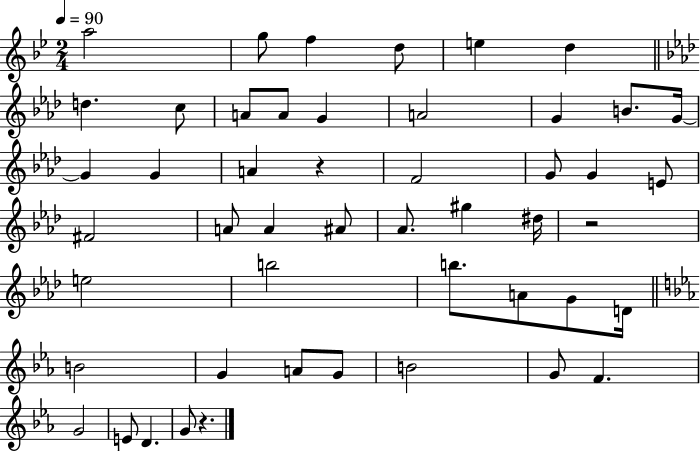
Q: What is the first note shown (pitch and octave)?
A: A5